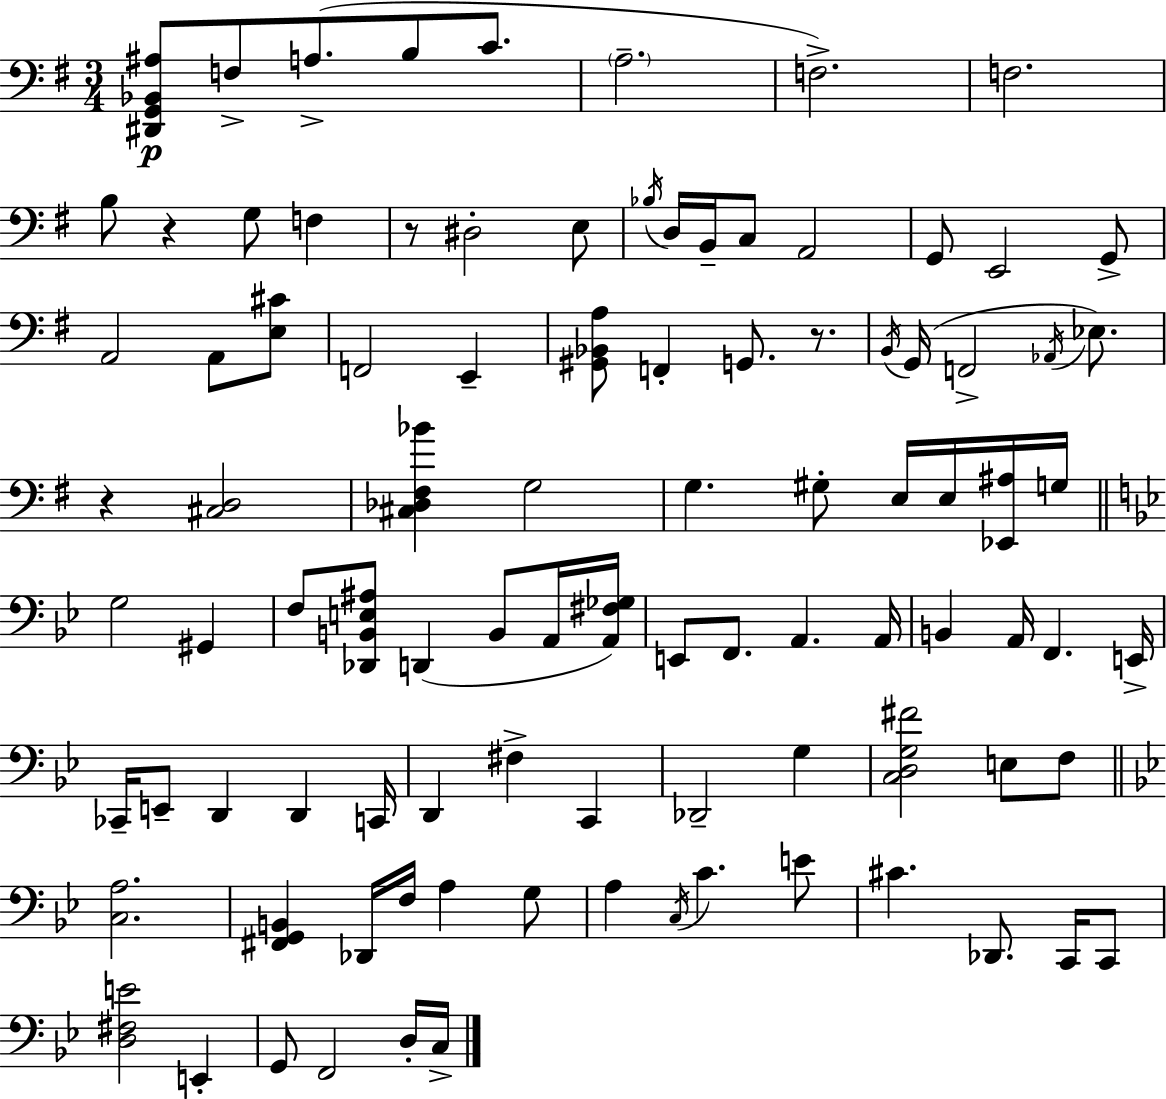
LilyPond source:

{
  \clef bass
  \numericTimeSignature
  \time 3/4
  \key e \minor
  <dis, g, bes, ais>8\p f8-> a8.->( b8 c'8. | \parenthesize a2.-- | f2.->) | f2. | \break b8 r4 g8 f4 | r8 dis2-. e8 | \acciaccatura { bes16 } d16 b,16-- c8 a,2 | g,8 e,2 g,8-> | \break a,2 a,8 <e cis'>8 | f,2 e,4-- | <gis, bes, a>8 f,4-. g,8. r8. | \acciaccatura { b,16 }( g,16 f,2-> \acciaccatura { aes,16 }) ees8. | \break r4 <cis d>2 | <cis des fis bes'>4 g2 | g4. gis8-. e16 e16 <ees, ais>16 g16 | \bar "||" \break \key g \minor g2 gis,4 | f8 <des, b, e ais>8 d,4( b,8 a,16 <a, fis ges>16) | e,8 f,8. a,4. a,16 | b,4 a,16 f,4. e,16-> | \break ces,16-- e,8-- d,4 d,4 c,16 | d,4 fis4-> c,4 | des,2-- g4 | <c d g fis'>2 e8 f8 | \break \bar "||" \break \key g \minor <c a>2. | <fis, g, b,>4 des,16 f16 a4 g8 | a4 \acciaccatura { c16 } c'4. e'8 | cis'4. des,8. c,16 c,8 | \break <d fis e'>2 e,4-. | g,8 f,2 d16-. c16-> | \bar "|."
}